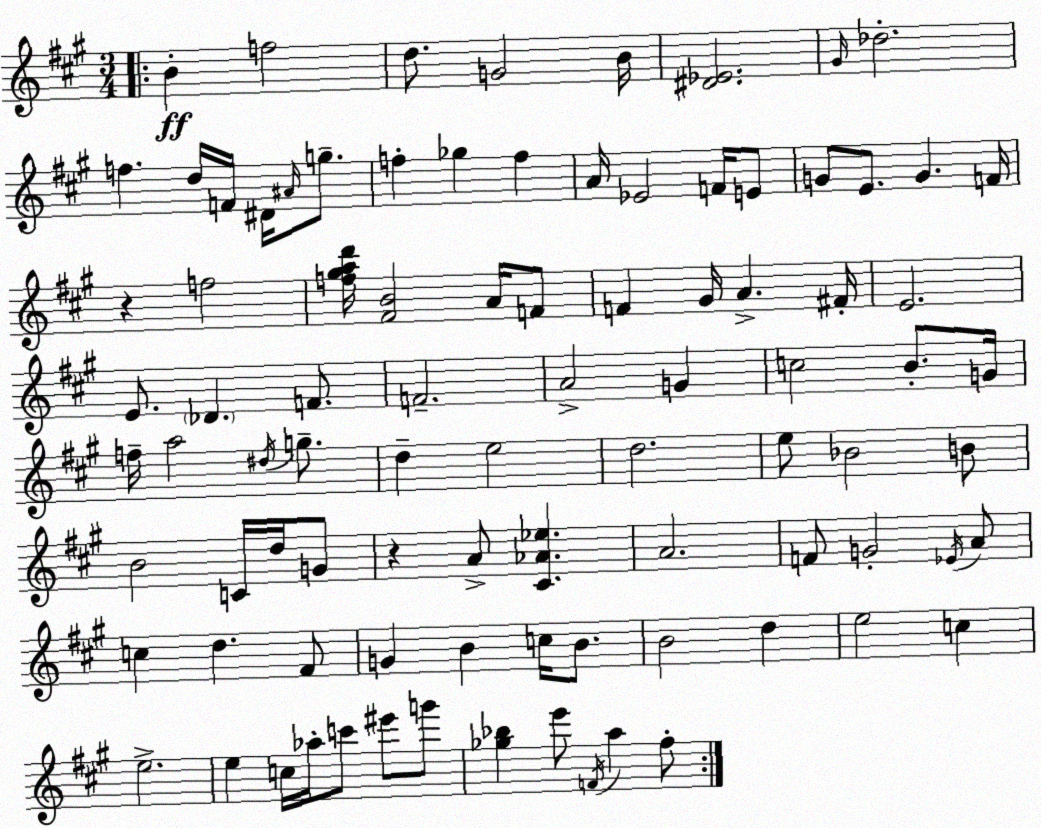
X:1
T:
M:3/4
L:1/8
K:A
|: !ff!.B2 =f4 | d3/2 =G4 B/2 | [^D_E]6 | {G/2} ._d6 |
=f3 d/2 =F/2 ^D/2 {^A/2} !tenuto!=g3/2 | .=f2 _g2 =f2 | A/2 _E4 =F/2 =E | =G E3/2 =G3 =F/2 |
z2 =f4 | [=fgad']/2 [^FB]4 A/2 =F | =F2 G/2 !accent!A3 .^F/2 | E6 |
E3/2 _D3 =F3/2 | !tenuto!=F6 | !accent!A4 =G2 | =c4 .B3/2 =G/2 |
!tenuto!=f/2 a4 {/^d/2} !tenuto!=g3/2 | !tenuto!d2 e4 | d6 | e _B4 =B |
B4 =C/2 d/2 =G | z2 !accent!A [C_A_e]3 | A6 | =F .=G4 {/_E/2} A |
=c2 d3 F | =G2 B2 =c/2 B3/2 | B4 d2 | e4 =c2 |
!accent!e6 | e2 =c/2 ._a/2 =c' ^e' =g' | [_g_b]2 e' {/=F/2} a2 .^f :|